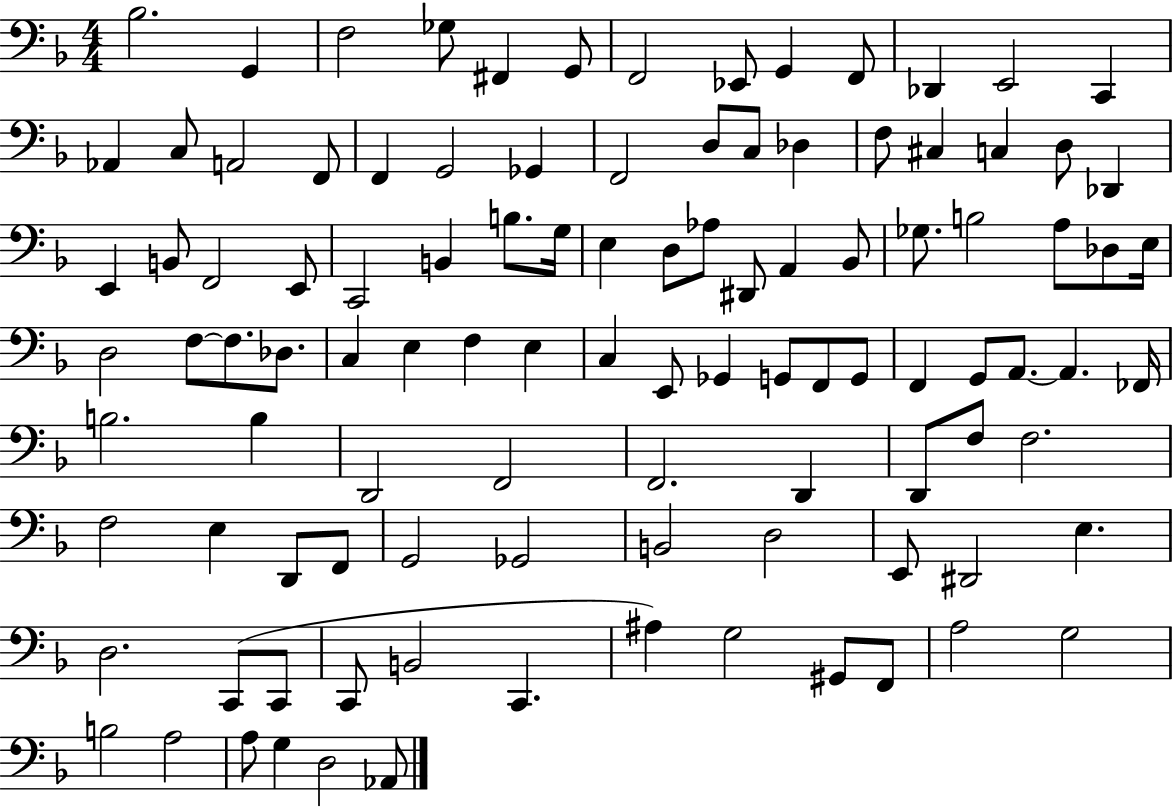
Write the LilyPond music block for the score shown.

{
  \clef bass
  \numericTimeSignature
  \time 4/4
  \key f \major
  bes2. g,4 | f2 ges8 fis,4 g,8 | f,2 ees,8 g,4 f,8 | des,4 e,2 c,4 | \break aes,4 c8 a,2 f,8 | f,4 g,2 ges,4 | f,2 d8 c8 des4 | f8 cis4 c4 d8 des,4 | \break e,4 b,8 f,2 e,8 | c,2 b,4 b8. g16 | e4 d8 aes8 dis,8 a,4 bes,8 | ges8. b2 a8 des8 e16 | \break d2 f8~ f8. des8. | c4 e4 f4 e4 | c4 e,8 ges,4 g,8 f,8 g,8 | f,4 g,8 a,8.~ a,4. fes,16 | \break b2. b4 | d,2 f,2 | f,2. d,4 | d,8 f8 f2. | \break f2 e4 d,8 f,8 | g,2 ges,2 | b,2 d2 | e,8 dis,2 e4. | \break d2. c,8( c,8 | c,8 b,2 c,4. | ais4) g2 gis,8 f,8 | a2 g2 | \break b2 a2 | a8 g4 d2 aes,8 | \bar "|."
}